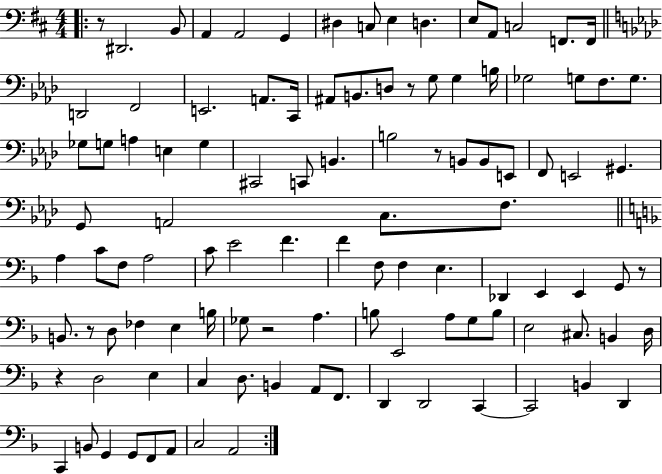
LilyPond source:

{
  \clef bass
  \numericTimeSignature
  \time 4/4
  \key d \major
  \repeat volta 2 { \bar ".|:" r8 dis,2. b,8 | a,4 a,2 g,4 | dis4 c8 e4 d4. | e8 a,8 c2 f,8. f,16 | \break \bar "||" \break \key aes \major d,2 f,2 | e,2. a,8. c,16 | ais,8 b,8. d8 r8 g8 g4 b16 | ges2 g8 f8. g8. | \break ges8 g8 a4 e4 g4 | cis,2 c,8 b,4. | b2 r8 b,8 b,8 e,8 | f,8 e,2 gis,4. | \break g,8 a,2 c8. f8. | \bar "||" \break \key f \major a4 c'8 f8 a2 | c'8 e'2 f'4. | f'4 f8 f4 e4. | des,4 e,4 e,4 g,8 r8 | \break b,8. r8 d8 fes4 e4 b16 | ges8 r2 a4. | b8 e,2 a8 g8 b8 | e2 cis8. b,4 d16 | \break r4 d2 e4 | c4 d8. b,4 a,8 f,8. | d,4 d,2 c,4~ | c,2 b,4 d,4 | \break c,4 b,8 g,4 g,8 f,8 a,8 | c2 a,2 | }
}